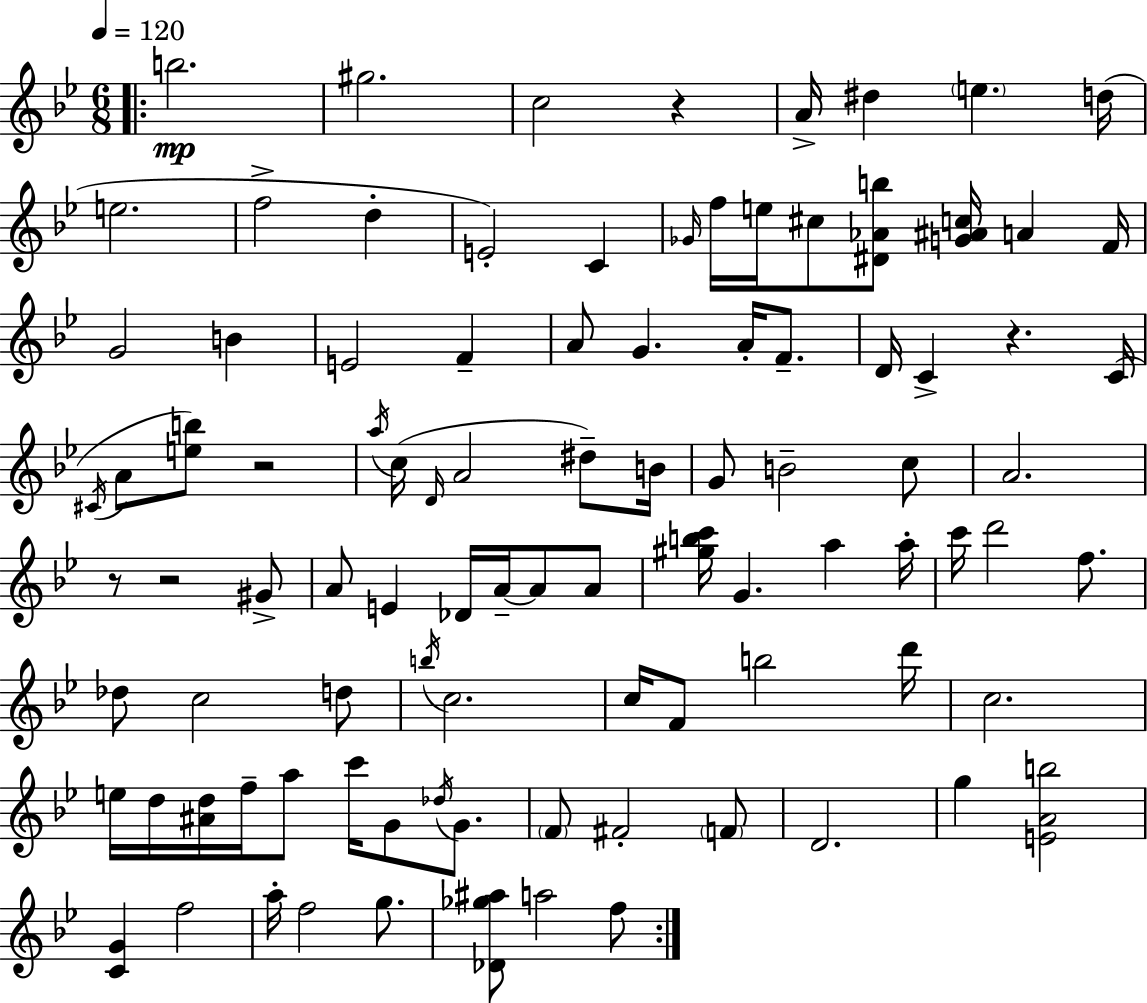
B5/h. G#5/h. C5/h R/q A4/s D#5/q E5/q. D5/s E5/h. F5/h D5/q E4/h C4/q {Gb4/s} F5/s E5/s C#5/e [D#4,Ab4,B5]/e [G4,A#4,C5]/s A4/q F4/s G4/h B4/q E4/h F4/q A4/e G4/q. A4/s F4/e. D4/s C4/q R/q. C4/s {C#4/s} A4/e [E5,B5]/e R/h {A5/s} C5/s {D4/s} A4/h D#5/e B4/s G4/e B4/h C5/e A4/h. R/e R/h G#4/e A4/e E4/q Db4/s A4/s A4/e A4/e [G#5,B5,C6]/s G4/q. A5/q A5/s C6/s D6/h F5/e. Db5/e C5/h D5/e {B5/s} C5/h. C5/s F4/e B5/h D6/s C5/h. E5/s D5/s [A#4,D5]/s F5/s A5/e C6/s G4/e {Db5/s} G4/e. F4/e F#4/h F4/e D4/h. G5/q [E4,A4,B5]/h [C4,G4]/q F5/h A5/s F5/h G5/e. [Db4,Gb5,A#5]/e A5/h F5/e